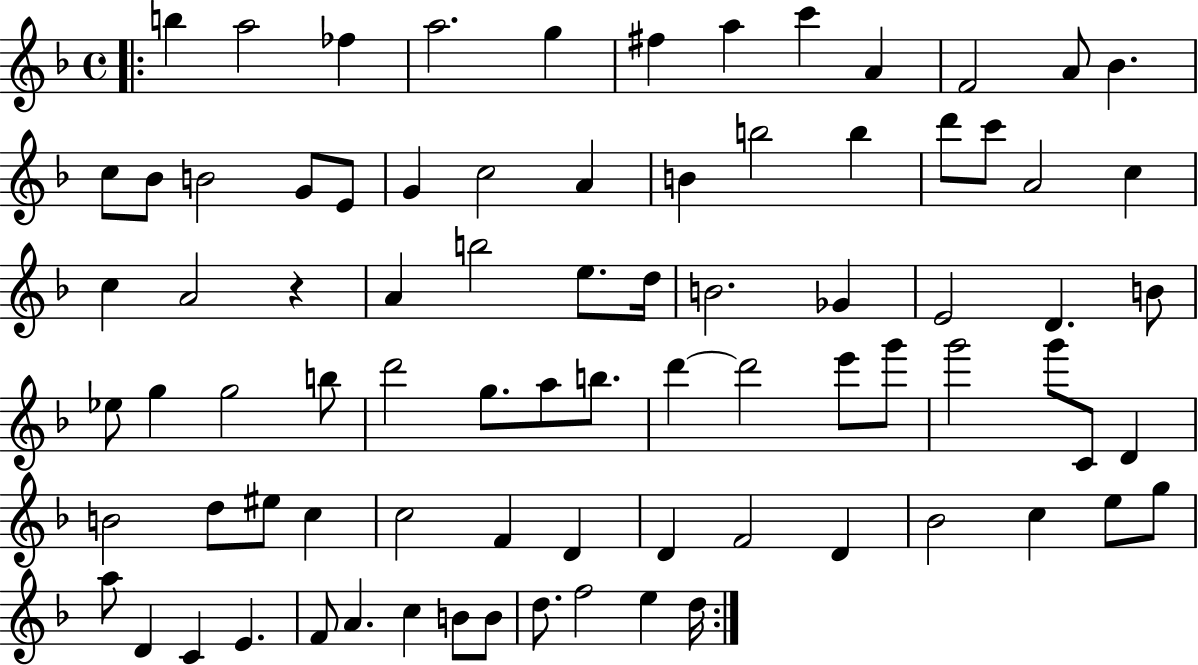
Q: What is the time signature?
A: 4/4